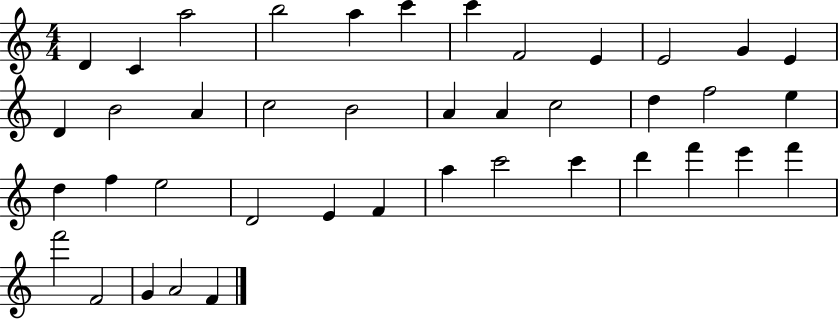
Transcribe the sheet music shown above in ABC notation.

X:1
T:
M:4/4
L:1/8
K:C
D2 C2 a4 | b4 a2 c'2 | c'2 F4 E2 | E4 G2 E2 |
D2 B4 A2 | c4 B4 | A2 A2 c4 | d2 f4 e2 |
d2 f2 e4 | D4 E2 F2 | a2 c'4 c'2 | d'2 f'2 e'2 f'2 |
f'4 F4 | G2 A4 F2 |]